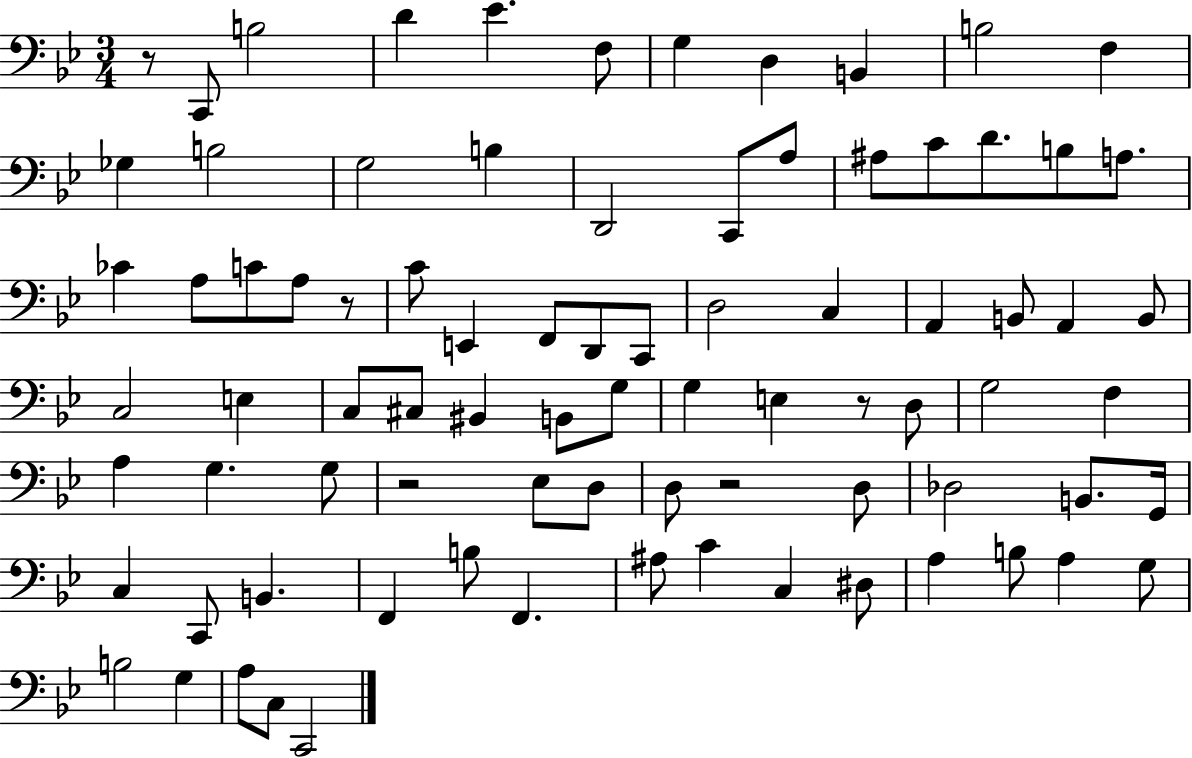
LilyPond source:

{
  \clef bass
  \numericTimeSignature
  \time 3/4
  \key bes \major
  r8 c,8 b2 | d'4 ees'4. f8 | g4 d4 b,4 | b2 f4 | \break ges4 b2 | g2 b4 | d,2 c,8 a8 | ais8 c'8 d'8. b8 a8. | \break ces'4 a8 c'8 a8 r8 | c'8 e,4 f,8 d,8 c,8 | d2 c4 | a,4 b,8 a,4 b,8 | \break c2 e4 | c8 cis8 bis,4 b,8 g8 | g4 e4 r8 d8 | g2 f4 | \break a4 g4. g8 | r2 ees8 d8 | d8 r2 d8 | des2 b,8. g,16 | \break c4 c,8 b,4. | f,4 b8 f,4. | ais8 c'4 c4 dis8 | a4 b8 a4 g8 | \break b2 g4 | a8 c8 c,2 | \bar "|."
}